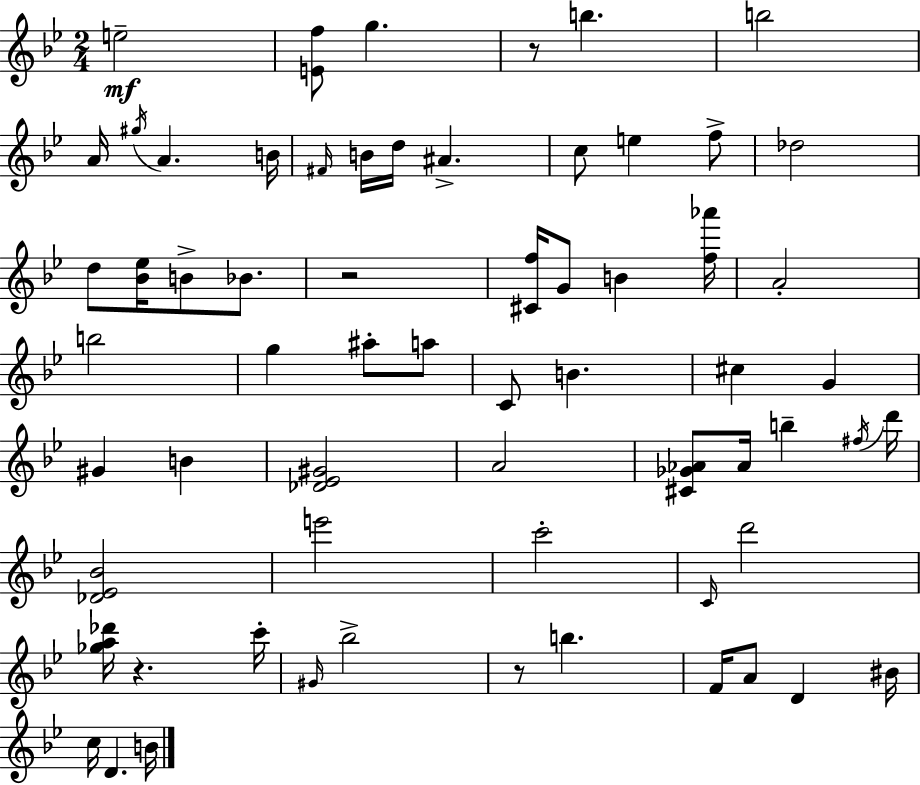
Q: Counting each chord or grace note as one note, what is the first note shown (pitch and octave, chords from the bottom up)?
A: E5